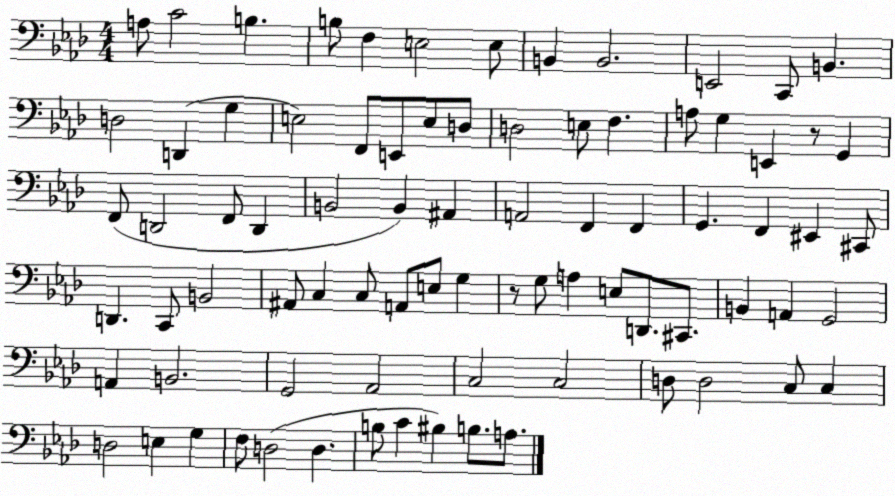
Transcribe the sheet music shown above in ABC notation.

X:1
T:
M:4/4
L:1/8
K:Ab clef=bass
=A, C4 =B,3 | =B, F,2 =E,4 =E, | =B,,2 =B,,6 | =E,,4 C,, =B,,3 |
=D,4 (=D,,2 G,2 | =E,4) F,, =E,, =E, =D, | =D,4 =E, F,3 | =A, G,2 =E,,2 z G,,2 |
(F,, =D,,4 F,, =D,,2 | =B,,4 =B,,2) ^A,,2 | =A,,4 F,,2 F,,2 | G,,3 F,,2 ^E,,2 ^C,, |
=D,,3 C,, =B,,4 | ^A,, C,2 C, =A,, =E, G,2 | z G, =A,2 =E, =D,,3/2 ^C,,3/2 | =B,,2 =A,,2 G,,4 |
=A,,2 =B,,6 | G,,4 A,,4 | C,4 C,4 | =D, =D,4 C, C,2 |
=D,4 =E,2 G,2 | F, (=D,4 =D,3 | =B, C2 ^B,2) =B,3/2 =A,3/2 |]